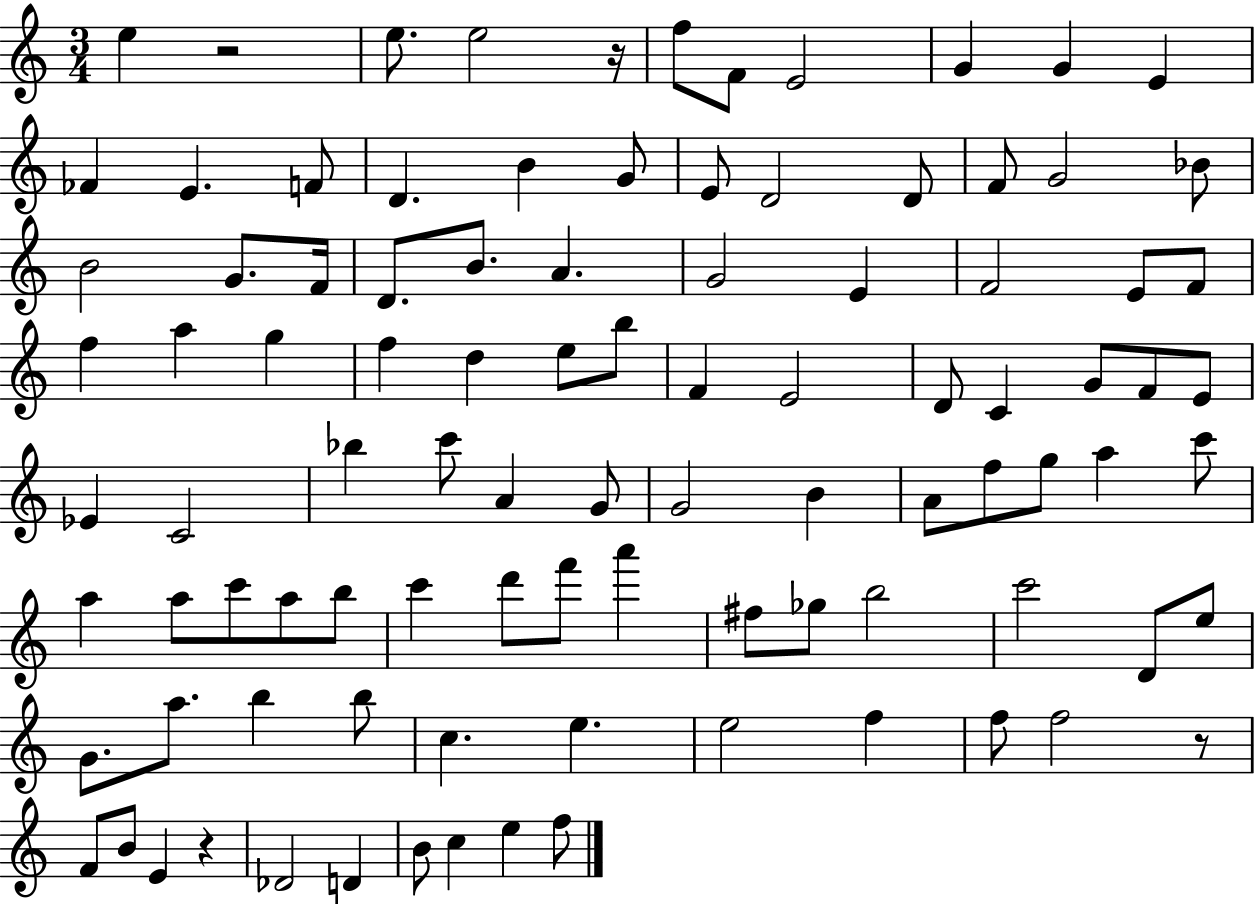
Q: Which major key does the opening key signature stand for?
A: C major